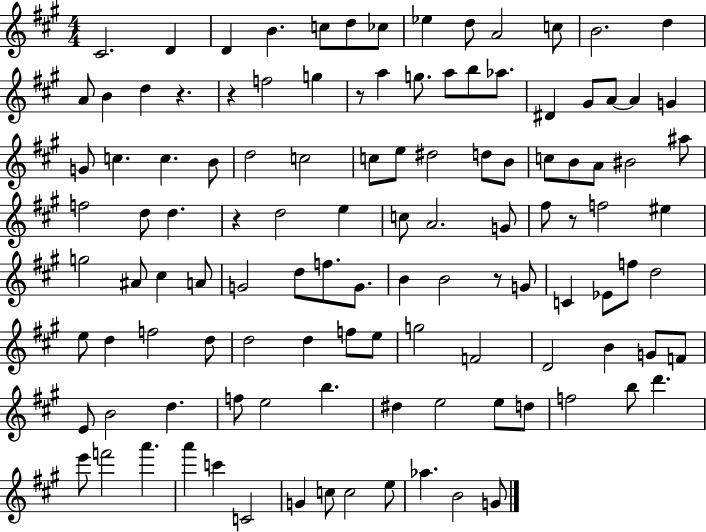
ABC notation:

X:1
T:
M:4/4
L:1/8
K:A
C6 D2 | D2 B3 =c d _c | _e2 d A4 =c | B6 d2 |
A B2 d2 z3 | z2 =f4 =g2 | z a2 =g3/2 a b _a3/2 | ^D2 G A- A2 =G2 |
=G =c3 =c3 B | d4 =c4 | =c e ^d4 =d B | =c B A ^B4 ^a |
=f4 d d3 | z2 d4 e2 | =c A6 =G | f z =f4 ^e2 |
=g4 ^A c2 =A | =G4 d =f3/2 =G3/2 | B2 B4 z =G | =C2 _E =f d4 |
e d2 =f4 d | d4 d2 =f e | =g4 =F4 | D4 B2 =G =F |
E B4 d3 | =f e4 b3 | ^d2 e4 e =d | =f4 b d'3 |
e' =f'4 a'3 | a'2 =c'2 =C4 | =G2 =c =c4 e | _a3 B4 =G |]